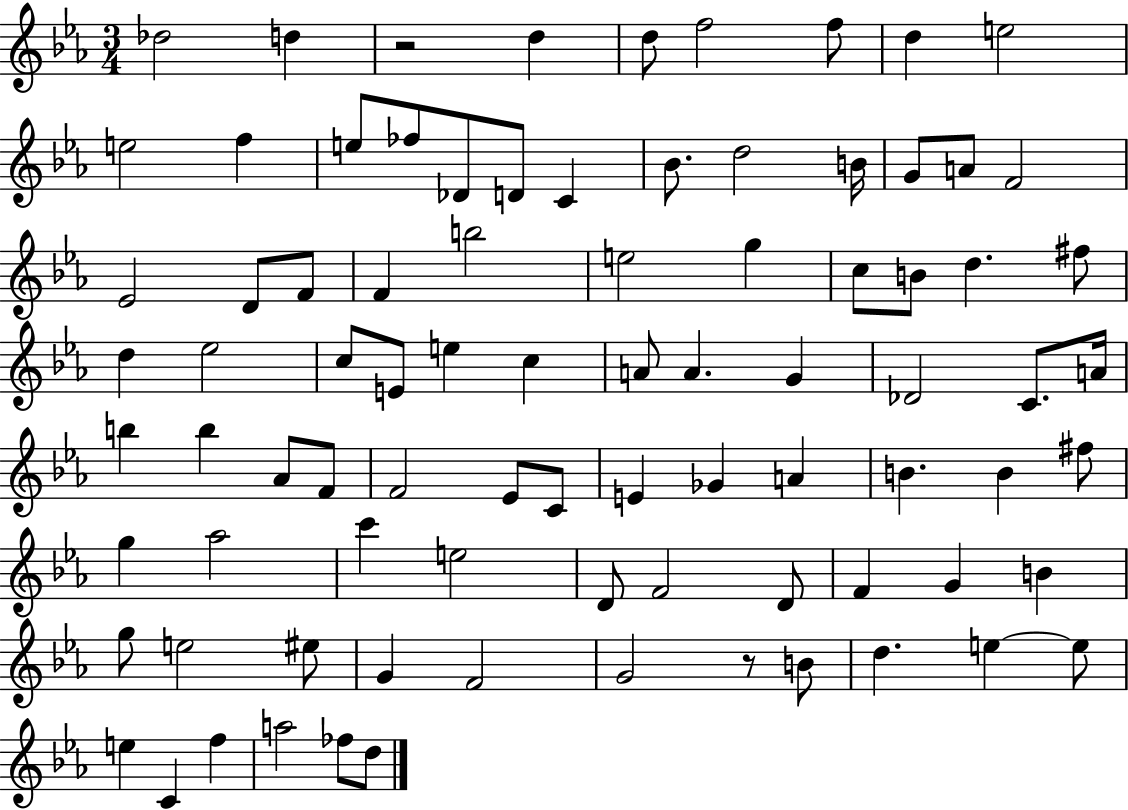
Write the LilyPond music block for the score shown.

{
  \clef treble
  \numericTimeSignature
  \time 3/4
  \key ees \major
  des''2 d''4 | r2 d''4 | d''8 f''2 f''8 | d''4 e''2 | \break e''2 f''4 | e''8 fes''8 des'8 d'8 c'4 | bes'8. d''2 b'16 | g'8 a'8 f'2 | \break ees'2 d'8 f'8 | f'4 b''2 | e''2 g''4 | c''8 b'8 d''4. fis''8 | \break d''4 ees''2 | c''8 e'8 e''4 c''4 | a'8 a'4. g'4 | des'2 c'8. a'16 | \break b''4 b''4 aes'8 f'8 | f'2 ees'8 c'8 | e'4 ges'4 a'4 | b'4. b'4 fis''8 | \break g''4 aes''2 | c'''4 e''2 | d'8 f'2 d'8 | f'4 g'4 b'4 | \break g''8 e''2 eis''8 | g'4 f'2 | g'2 r8 b'8 | d''4. e''4~ e''8 | \break e''4 c'4 f''4 | a''2 fes''8 d''8 | \bar "|."
}